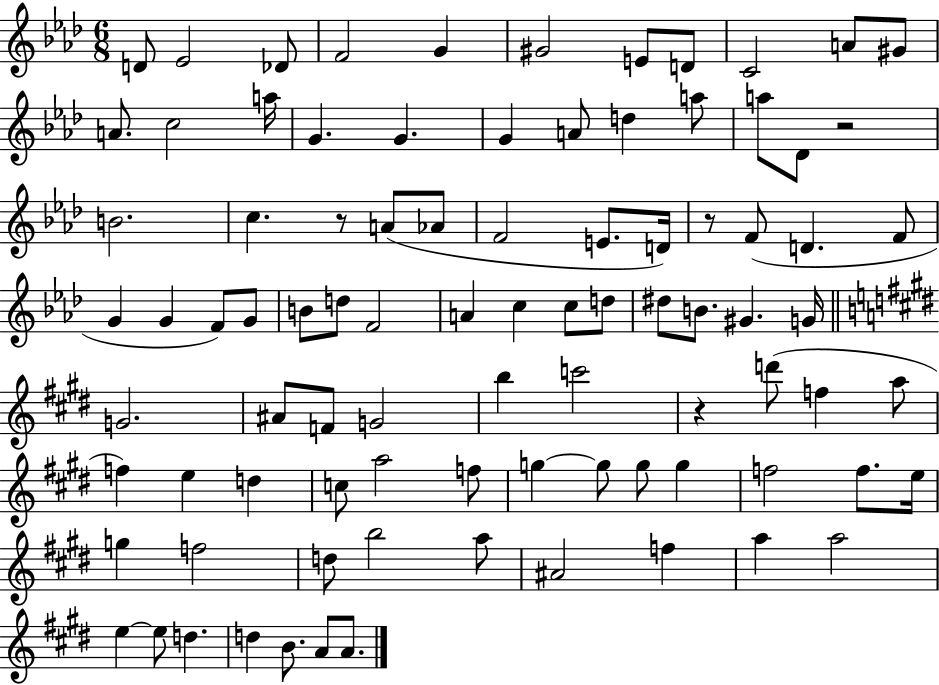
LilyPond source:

{
  \clef treble
  \numericTimeSignature
  \time 6/8
  \key aes \major
  d'8 ees'2 des'8 | f'2 g'4 | gis'2 e'8 d'8 | c'2 a'8 gis'8 | \break a'8. c''2 a''16 | g'4. g'4. | g'4 a'8 d''4 a''8 | a''8 des'8 r2 | \break b'2. | c''4. r8 a'8( aes'8 | f'2 e'8. d'16) | r8 f'8( d'4. f'8 | \break g'4 g'4 f'8) g'8 | b'8 d''8 f'2 | a'4 c''4 c''8 d''8 | dis''8 b'8. gis'4. g'16 | \break \bar "||" \break \key e \major g'2. | ais'8 f'8 g'2 | b''4 c'''2 | r4 d'''8( f''4 a''8 | \break f''4) e''4 d''4 | c''8 a''2 f''8 | g''4~ g''8 g''8 g''4 | f''2 f''8. e''16 | \break g''4 f''2 | d''8 b''2 a''8 | ais'2 f''4 | a''4 a''2 | \break e''4~ e''8 d''4. | d''4 b'8. a'8 a'8. | \bar "|."
}